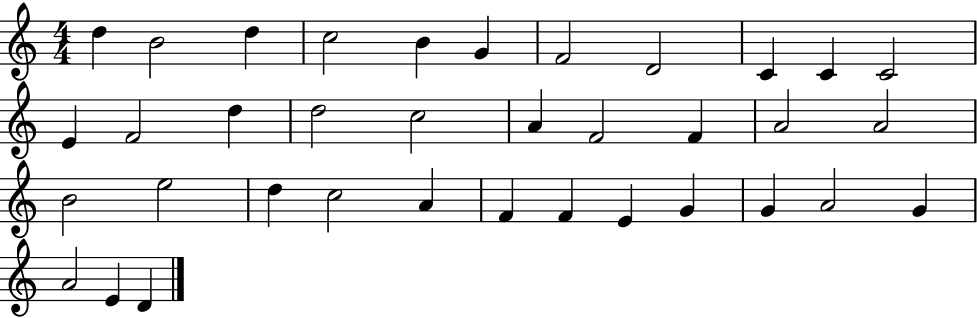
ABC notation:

X:1
T:
M:4/4
L:1/8
K:C
d2 B4 d2 | c4 B2 G2 | F4 D4 | C2 C2 C4 |
E2 F4 d2 | d4 c4 | A2 F4 F2 | A4 A4 |
B4 e4 | d2 c4 A2 | F2 F2 E2 G2 | G2 A4 G2 |
A4 E2 D2 |]